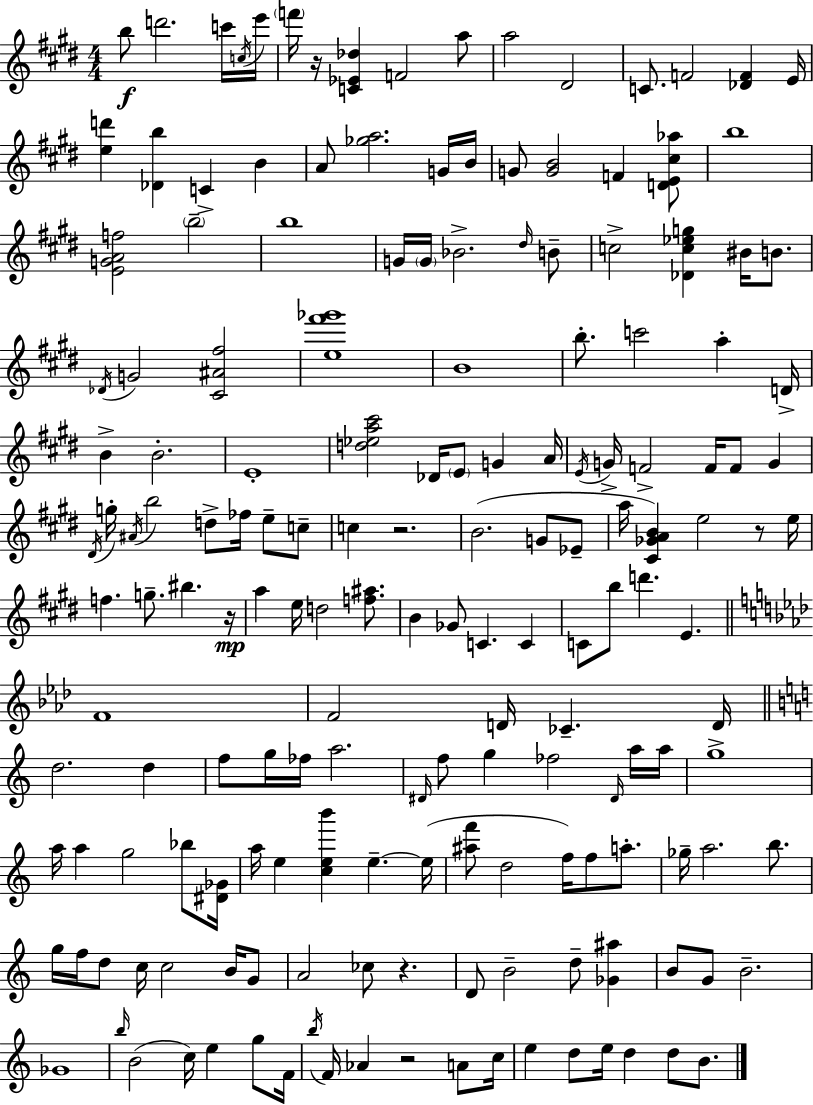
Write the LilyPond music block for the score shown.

{
  \clef treble
  \numericTimeSignature
  \time 4/4
  \key e \major
  b''8\f d'''2. c'''16 \acciaccatura { c''16 } e'''16 | \parenthesize f'''16 r16 <c' ees' des''>4 f'2 a''8 | a''2 dis'2 | c'8. f'2 <des' f'>4 e'16 | \break <e'' d'''>4 <des' b''>4 c'4-> b'4 | a'8 <ges'' a''>2. g'16 b'16 | g'8 <g' b'>2 f'4 <d' e' cis'' aes''>8 | b''1 | \break <e' g' a' f''>2 \parenthesize b''2-- | b''1 | g'16 \parenthesize g'16 bes'2.-> \grace { dis''16 } b'8-- | c''2-> <des' c'' ees'' g''>4 bis'16 b'8. | \break \acciaccatura { des'16 } g'2 <cis' ais' fis''>2 | <e'' fis''' ges'''>1 | b'1 | b''8.-. c'''2 a''4-. d'16-> | \break b'4-> b'2.-. | e'1-. | <d'' ees'' a'' cis'''>2 des'16 \parenthesize e'8 g'4 a'16 | \acciaccatura { e'16 } g'16-> f'2-> f'16 f'8 g'4 | \break \acciaccatura { dis'16 } g''16-. \acciaccatura { ais'16 } b''2 d''8-> fes''16 e''8-- c''8-- | c''4 r2. | b'2.( g'8 ees'8-- | a''16 <cis' ges' a' b'>4) e''2 r8 e''16 | \break f''4. g''8.-- bis''4. r16\mp | a''4 e''16 d''2 <f'' ais''>8. | b'4 ges'8 c'4. c'4 | c'8 b''8 d'''4. e'4. | \break \bar "||" \break \key f \minor f'1 | f'2 d'16 ces'4.-- d'16 | \bar "||" \break \key c \major d''2. d''4 | f''8 g''16 fes''16 a''2. | \grace { dis'16 } f''8 g''4 fes''2 \grace { dis'16 } a''16 a''16 | g''1-> | \break a''16 a''4 g''2 bes''8 <dis' ges'>16 | a''16 e''4 <c'' e'' b'''>4 e''4.--~ e''16( | <ais'' f'''>8 d''2 f''16) f''8 a''8.-. | ges''16-- a''2. b''8. | \break g''16 f''16 d''8 c''16 c''2 b'16 g'8 | a'2 ces''8 r4. | d'8 b'2-- d''8-- <ges' ais''>4 | b'8 g'8 b'2.-- | \break ges'1 | \grace { b''16 }( b'2 c''16) e''4 g''8 f'16 | \acciaccatura { b''16 } f'16 aes'4 r2 a'8 c''16 | e''4 d''8 e''16 d''4 d''8 b'8. | \break \bar "|."
}